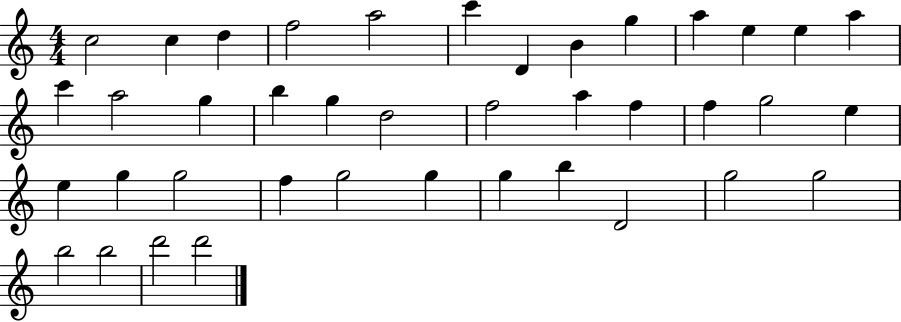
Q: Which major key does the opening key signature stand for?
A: C major